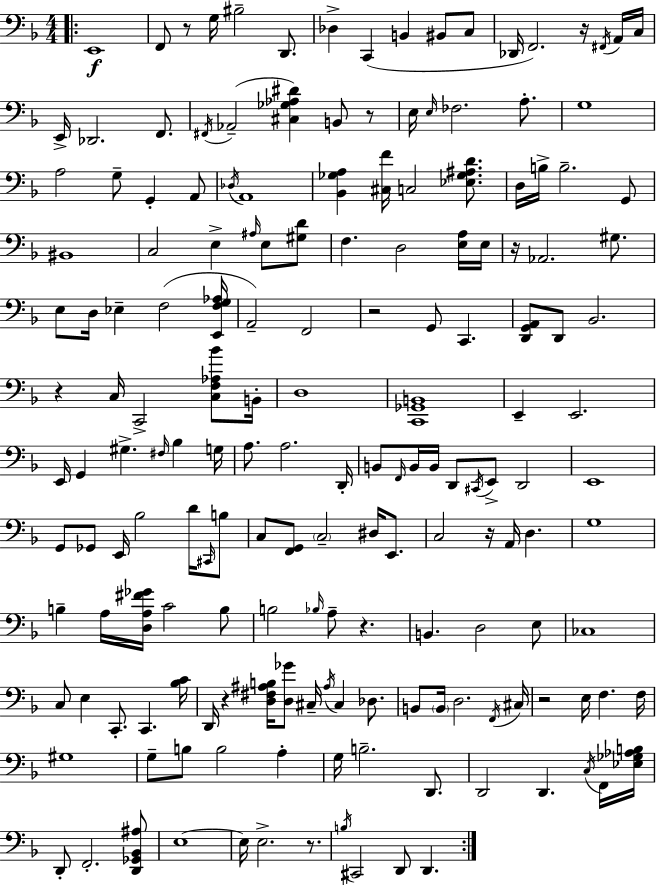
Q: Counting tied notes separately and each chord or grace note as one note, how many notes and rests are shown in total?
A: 173